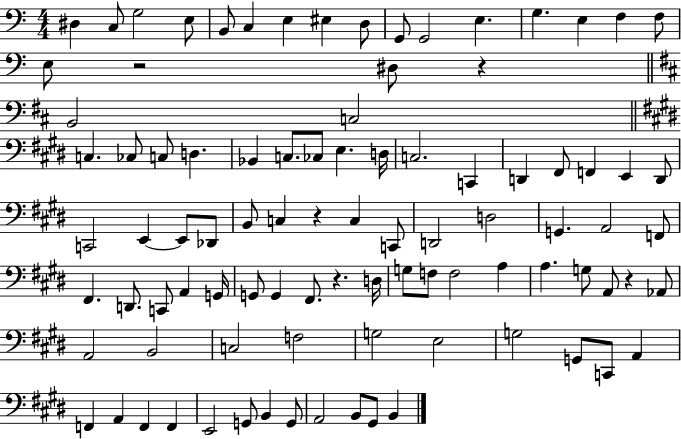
X:1
T:
M:4/4
L:1/8
K:C clef=bass
^D,2 C, G,4 E, | B,, C,2 E,2 ^E,2 D, | G,, G,,4 E,3 | G,3 E,2 F,2 F, |
E, z4 ^D, z2 ||
K:Bm clef=bass
B,,4 =C,4 ||
K:E clef=bass
=C,3 _C, =C, =D,3 | _B,,2 =C,3/2 _C, E,3 =D,/2 | =C,6 =C,,2 | =D,,2 F,, =F,,2 E,,2 =D,, |
=C,,4 E,,2- E,, _D,, | B,, =C,2 z2 =C,2 =C,, | =D,,4 =D,4 | =G,,3 A,,4 =F,, |
F,,3 =D,,3/2 =C,, A,,2 =G,,/2 | =G,, =G,,2 F,,3/2 z3 =D,/2 | =G, =F, =F,4 A,2 | A,3 =G, A,, z2 _A,, |
A,,4 B,,4 | =C,4 =F,4 | =G,4 E,4 | =G,4 =G,, =C,, A,,2 |
=F,,2 A,,2 =F,,2 =F,,2 | E,,4 =G,, B,,2 =G,, | A,,4 B,, G,, B,,2 |]